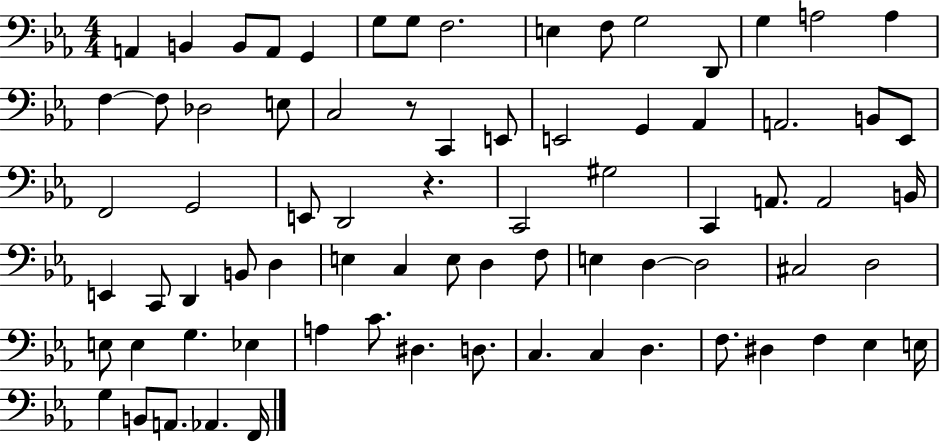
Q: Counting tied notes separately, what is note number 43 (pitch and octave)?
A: D3